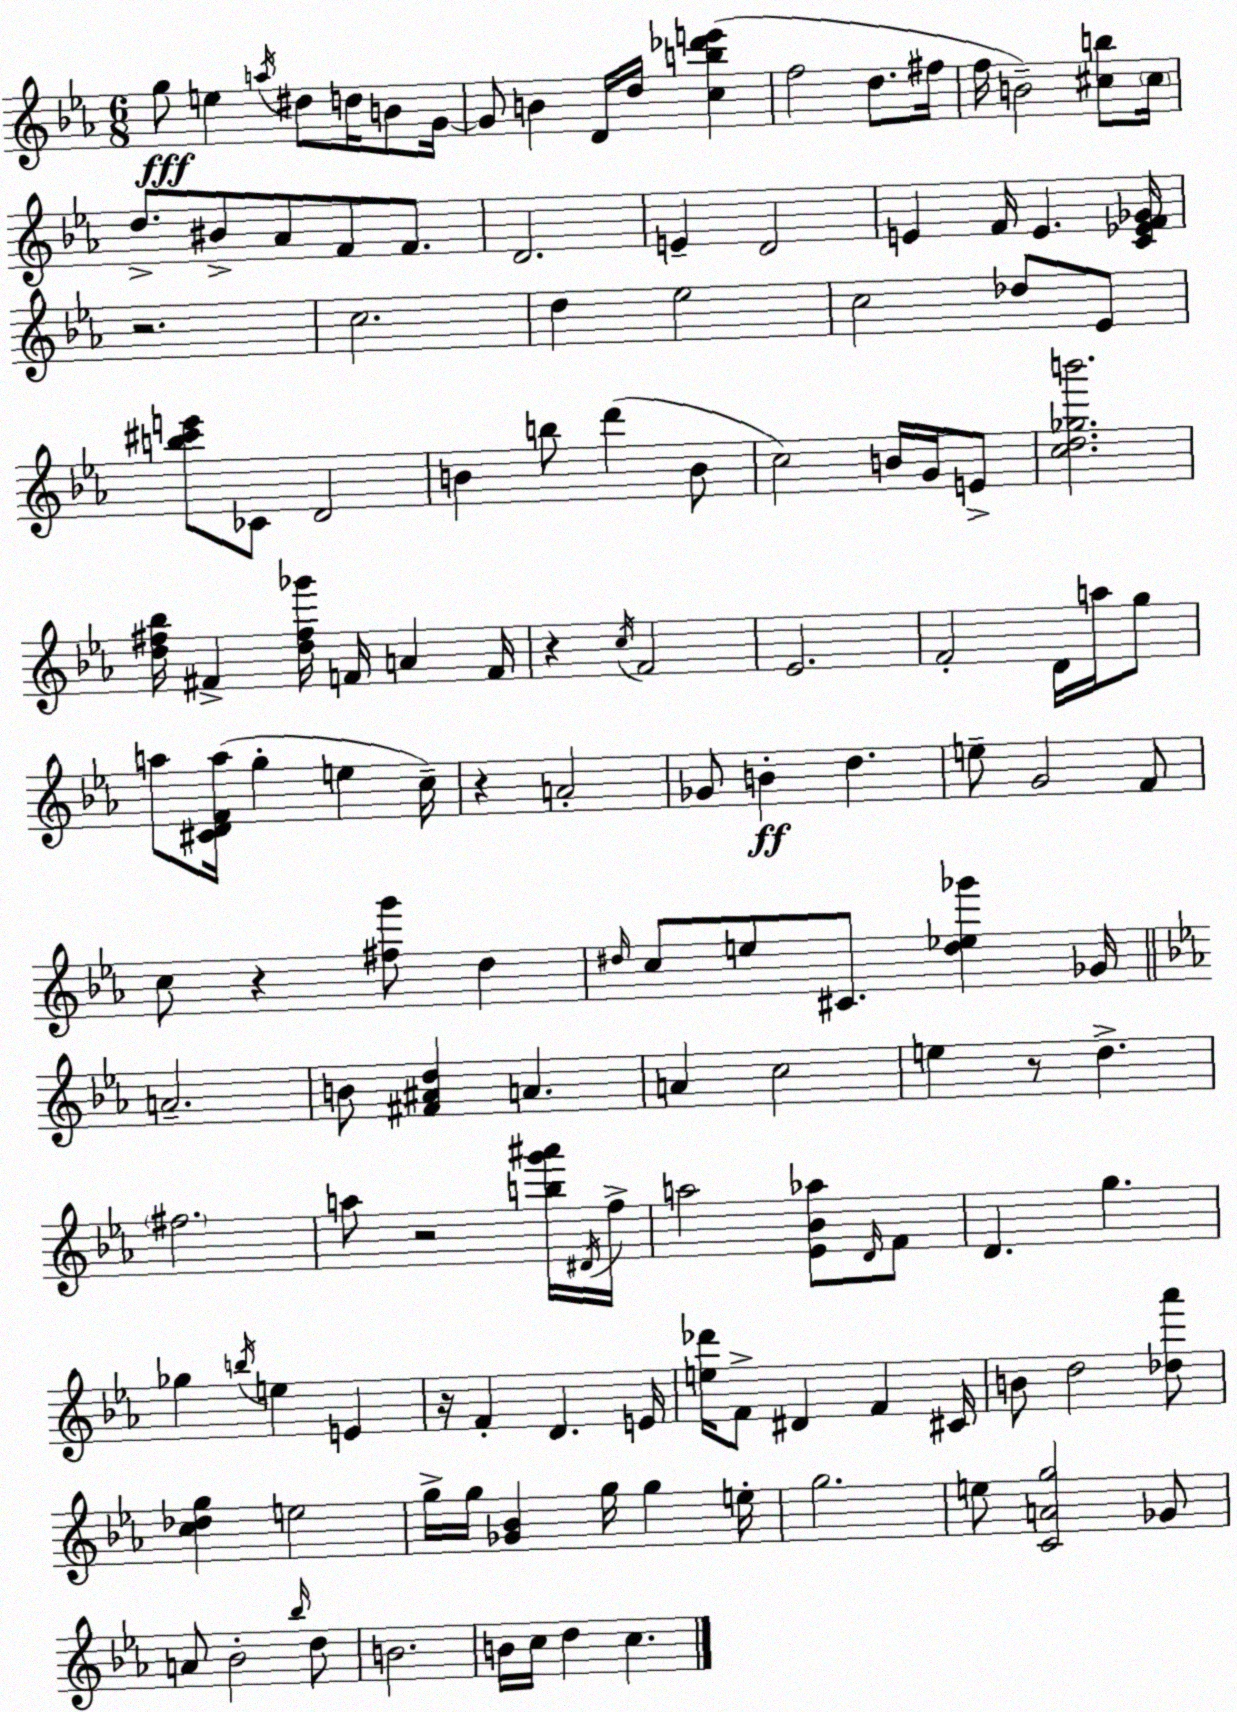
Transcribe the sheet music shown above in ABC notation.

X:1
T:
M:6/8
L:1/8
K:Cm
!fff!g =e2 {/=a/2} ^d =d/2 =B G/2- | G =B2 D/2 d/2 ([c=b_d'=e']2 | f4 d3/2 ^f/2 | f/2 !tenuto!=B4) [^c=b] ^c/2 |
!accent!d3/2 !accent!^B A F F3/2 | D6 | !tenuto!=E2 D4 | =E2 F/2 =E3 [C_EF_G]/2 |
z6 | c6 | d2 e4 | c4 _d E |
[=b^c'=e'] _C D4 | =B2 =b (d'2 =B | c4) =B/2 G/2 !accent!=E | [cd_g=b']6 |
[d^fb]/2 !accent!^F2 [d^f_g']/2 =F/2 =A2 =F/2 | z2 {/c/2} F4 | E6 | .F4 D/2 =a/2 g |
=a ([^CDF=a]/2 .g2 =e2 !tenuto!=c/2) | z2 .=A4 | _G !ff!.=B2 d3 | !tenuto!=e G4 F |
c z2 [^fg'] d2 | {^d/2} c =e ^C3/2 [^d_e_g']2 _G/2 ||
K:Eb
!tenuto!=A6 | =B [^F^Ad]2 =A3 | =A2 c4 | =e2 z !accent!d3 |
^f6 | =a z4 [=bg'^a']/2 {/^D/2} !accent!f/2 | =a4 [EB_a] {D/2} F | D3 g3 |
_g2 {/=b/2} =e2 =E2 | z/2 .F2 D3 =E/2 | [=e_d']/2 !accent!F ^D2 F2 ^C/2 | =B d4 [_da'] |
[c_dg]2 =e4 | !accent!g/2 g/2 [_GB]2 =g/2 =g2 .=e/2 | g6 | =e [C=Ag]4 _G |
=A .B4 {b/2} d | =B6 | =B/2 c/2 d2 c3 |]